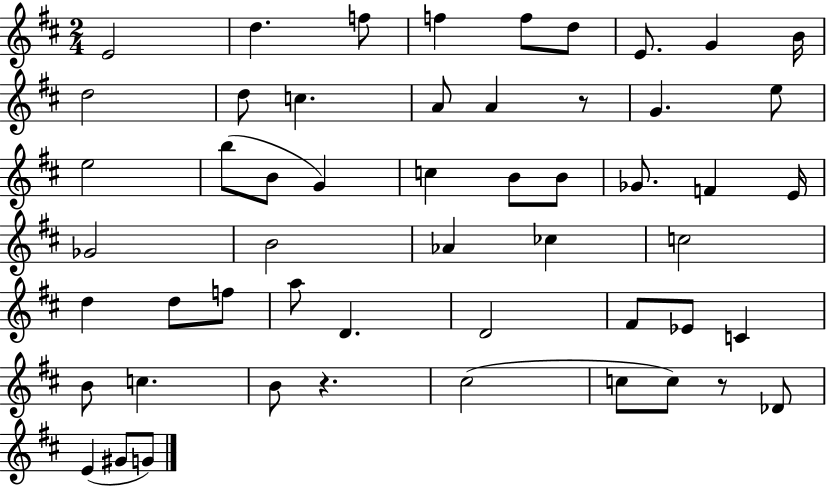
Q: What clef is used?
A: treble